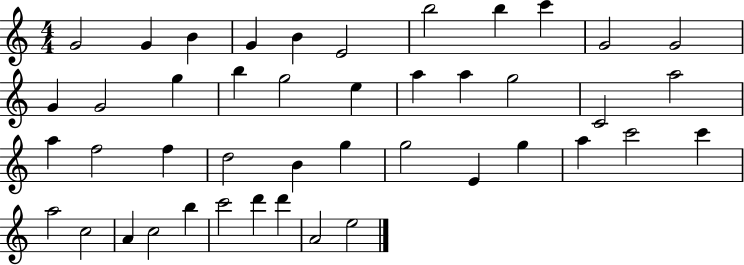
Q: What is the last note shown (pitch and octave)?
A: E5